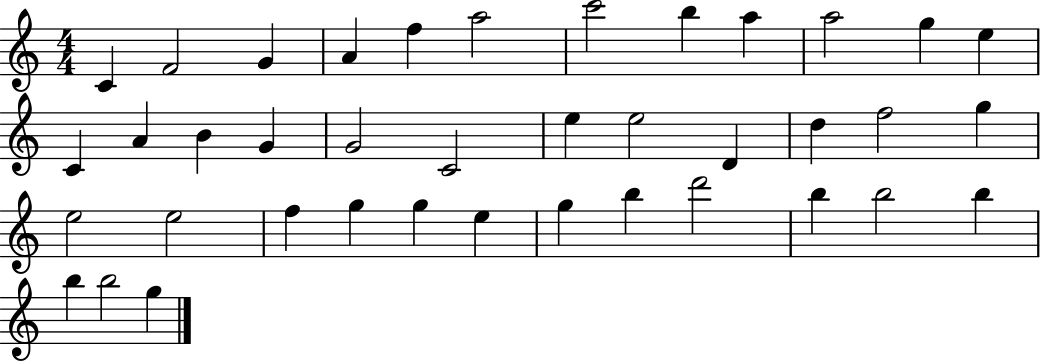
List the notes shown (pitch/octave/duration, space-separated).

C4/q F4/h G4/q A4/q F5/q A5/h C6/h B5/q A5/q A5/h G5/q E5/q C4/q A4/q B4/q G4/q G4/h C4/h E5/q E5/h D4/q D5/q F5/h G5/q E5/h E5/h F5/q G5/q G5/q E5/q G5/q B5/q D6/h B5/q B5/h B5/q B5/q B5/h G5/q